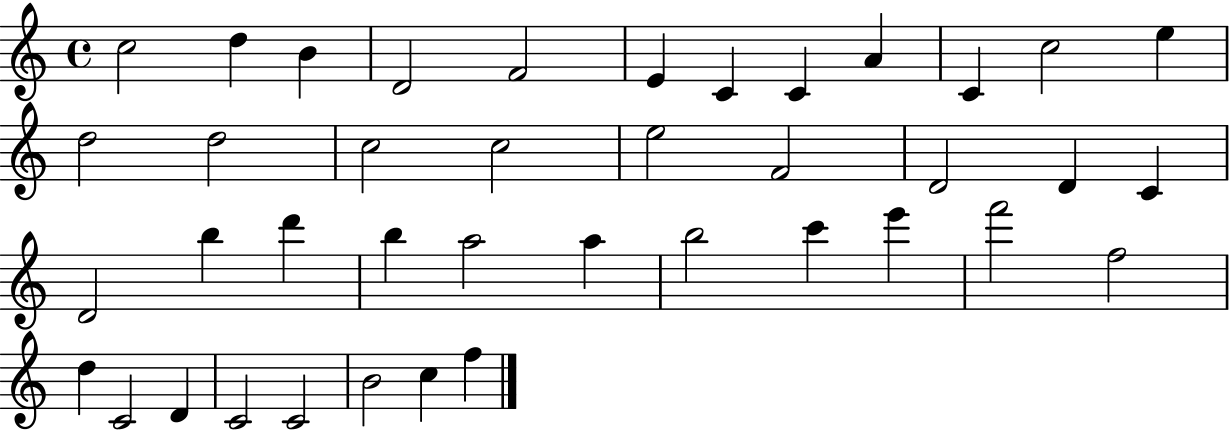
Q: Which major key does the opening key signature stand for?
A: C major